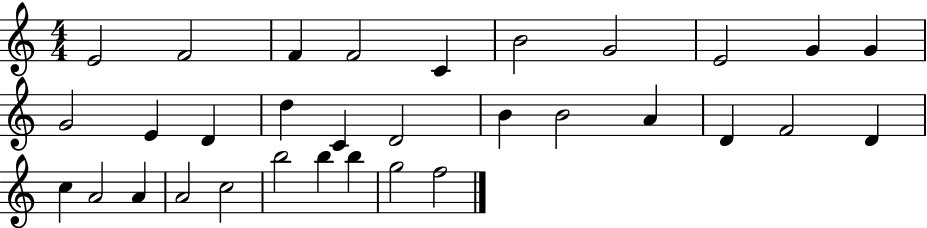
E4/h F4/h F4/q F4/h C4/q B4/h G4/h E4/h G4/q G4/q G4/h E4/q D4/q D5/q C4/q D4/h B4/q B4/h A4/q D4/q F4/h D4/q C5/q A4/h A4/q A4/h C5/h B5/h B5/q B5/q G5/h F5/h